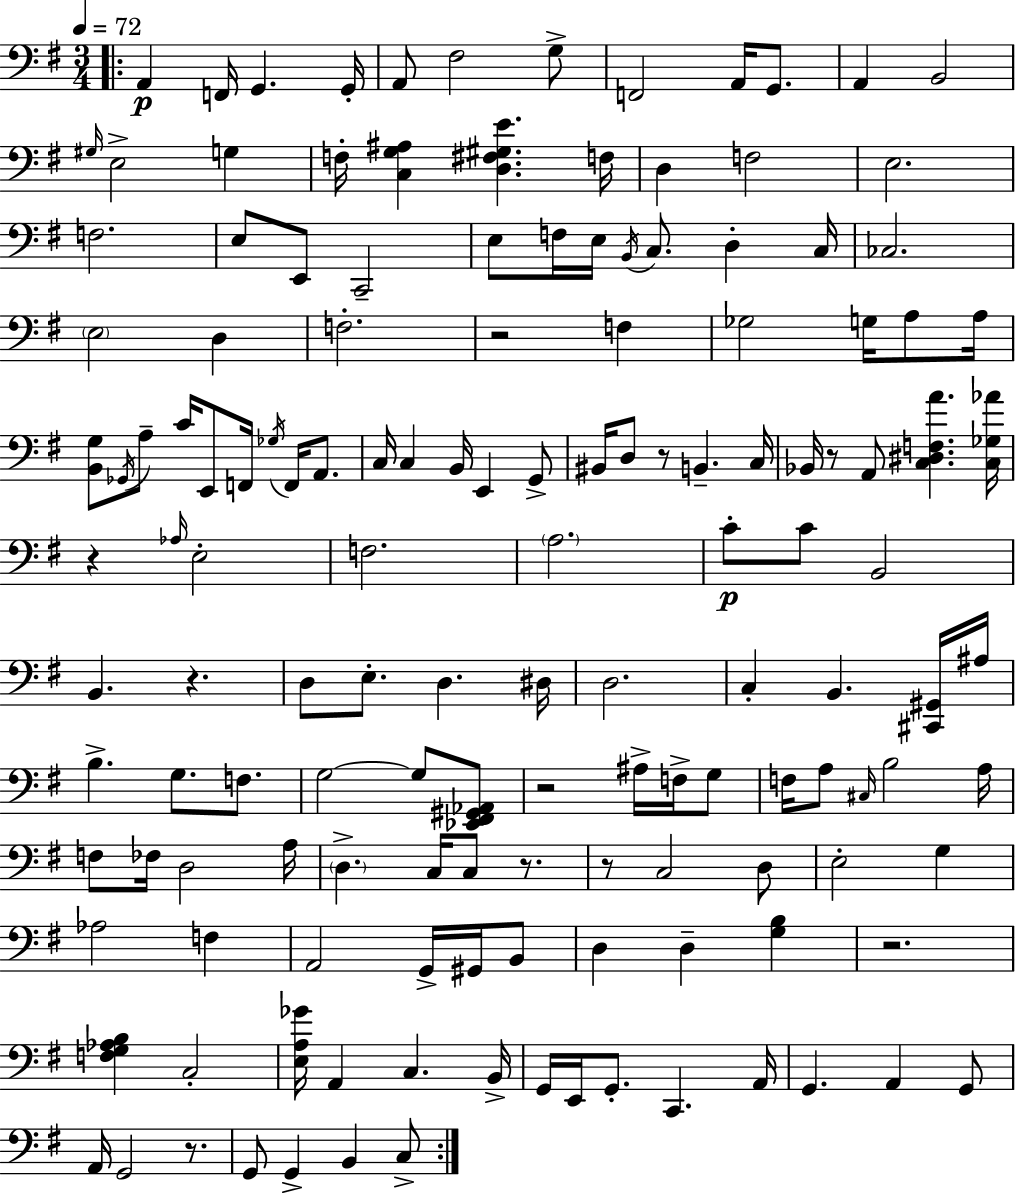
A2/q F2/s G2/q. G2/s A2/e F#3/h G3/e F2/h A2/s G2/e. A2/q B2/h {G#3/s} E3/h G3/q F3/s [C3,G3,A#3]/q [D3,F#3,G#3,E4]/q. F3/s D3/q F3/h E3/h. F3/h. E3/e E2/e C2/h E3/e F3/s E3/s {B2/s} C3/e. D3/q C3/s Cb3/h. E3/h D3/q F3/h. R/h F3/q Gb3/h G3/s A3/e A3/s [B2,G3]/e {Gb2/s} A3/e C4/s E2/e F2/s {Gb3/s} F2/s A2/e. C3/s C3/q B2/s E2/q G2/e B#2/s D3/e R/e B2/q. C3/s Bb2/s R/e A2/e [C3,D#3,F3,A4]/q. [C3,Gb3,Ab4]/s R/q {Ab3/s} E3/h F3/h. A3/h. C4/e C4/e B2/h B2/q. R/q. D3/e E3/e. D3/q. D#3/s D3/h. C3/q B2/q. [C#2,G#2]/s A#3/s B3/q. G3/e. F3/e. G3/h G3/e [Eb2,F#2,G#2,Ab2]/e R/h A#3/s F3/s G3/e F3/s A3/e {C#3/s} B3/h A3/s F3/e Fb3/s D3/h A3/s D3/q. C3/s C3/e R/e. R/e C3/h D3/e E3/h G3/q Ab3/h F3/q A2/h G2/s G#2/s B2/e D3/q D3/q [G3,B3]/q R/h. [F3,G3,Ab3,B3]/q C3/h [E3,A3,Gb4]/s A2/q C3/q. B2/s G2/s E2/s G2/e. C2/q. A2/s G2/q. A2/q G2/e A2/s G2/h R/e. G2/e G2/q B2/q C3/e